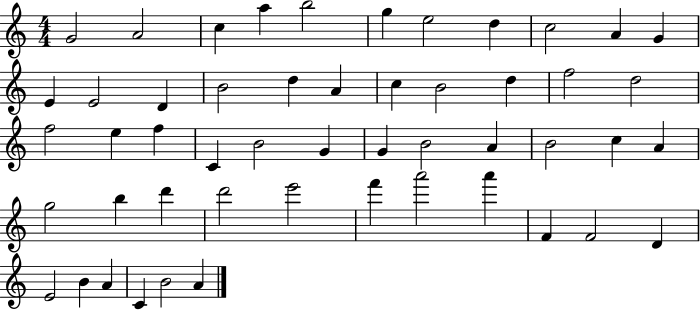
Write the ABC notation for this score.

X:1
T:
M:4/4
L:1/8
K:C
G4 A4 | c2 a2 b4 | g2 e4 d2 | c4 A2 G2 |
E2 E4 D2 | B4 d2 A2 | c2 B4 d2 | f4 d4 |
f4 e2 f2 | C2 B4 G2 | G2 B4 A2 | B4 c2 A2 |
g4 b2 d'2 | d'4 e'4 | f'2 a'4 a'2 | F2 F4 D2 |
E4 B2 A2 | C2 B4 A2 |]